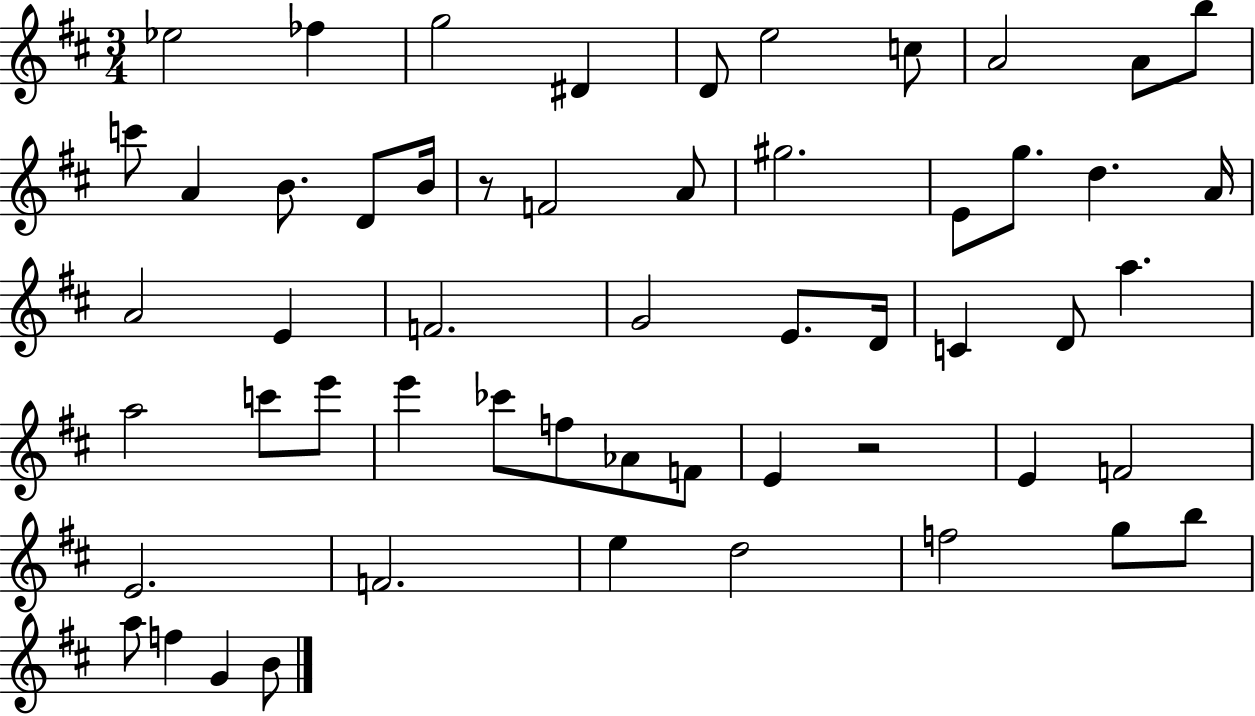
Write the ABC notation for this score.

X:1
T:
M:3/4
L:1/8
K:D
_e4 _f2 | g4 ^D2 | D e4 =c | A4 A b |
=c' A2 B3/2 D B/2 | z =F4 A | ^g6 | E g3/2 d3 A/2 |
A4 E2 | =F6 | G4 E3/2 D/2 | =C2 D a3 |
a4 =c' e' | e'2 _c' =f _A =F | E2 z4 | E2 =F4 |
E6 | =F6 | e2 d4 | =f4 g b |
a =f2 G2 B |]